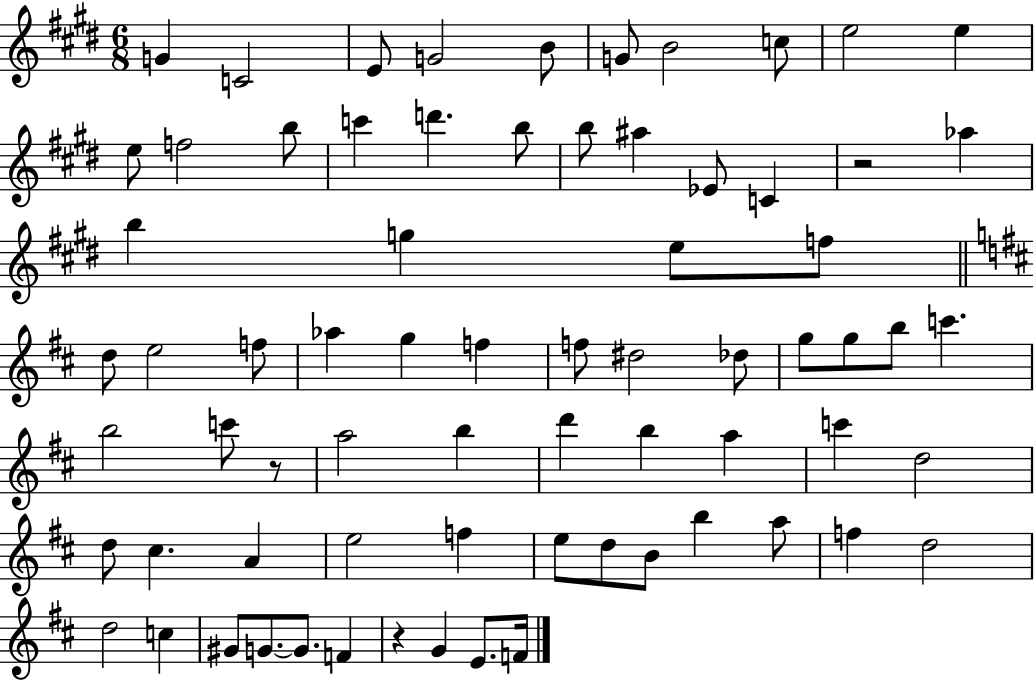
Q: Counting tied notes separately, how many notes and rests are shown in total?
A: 71